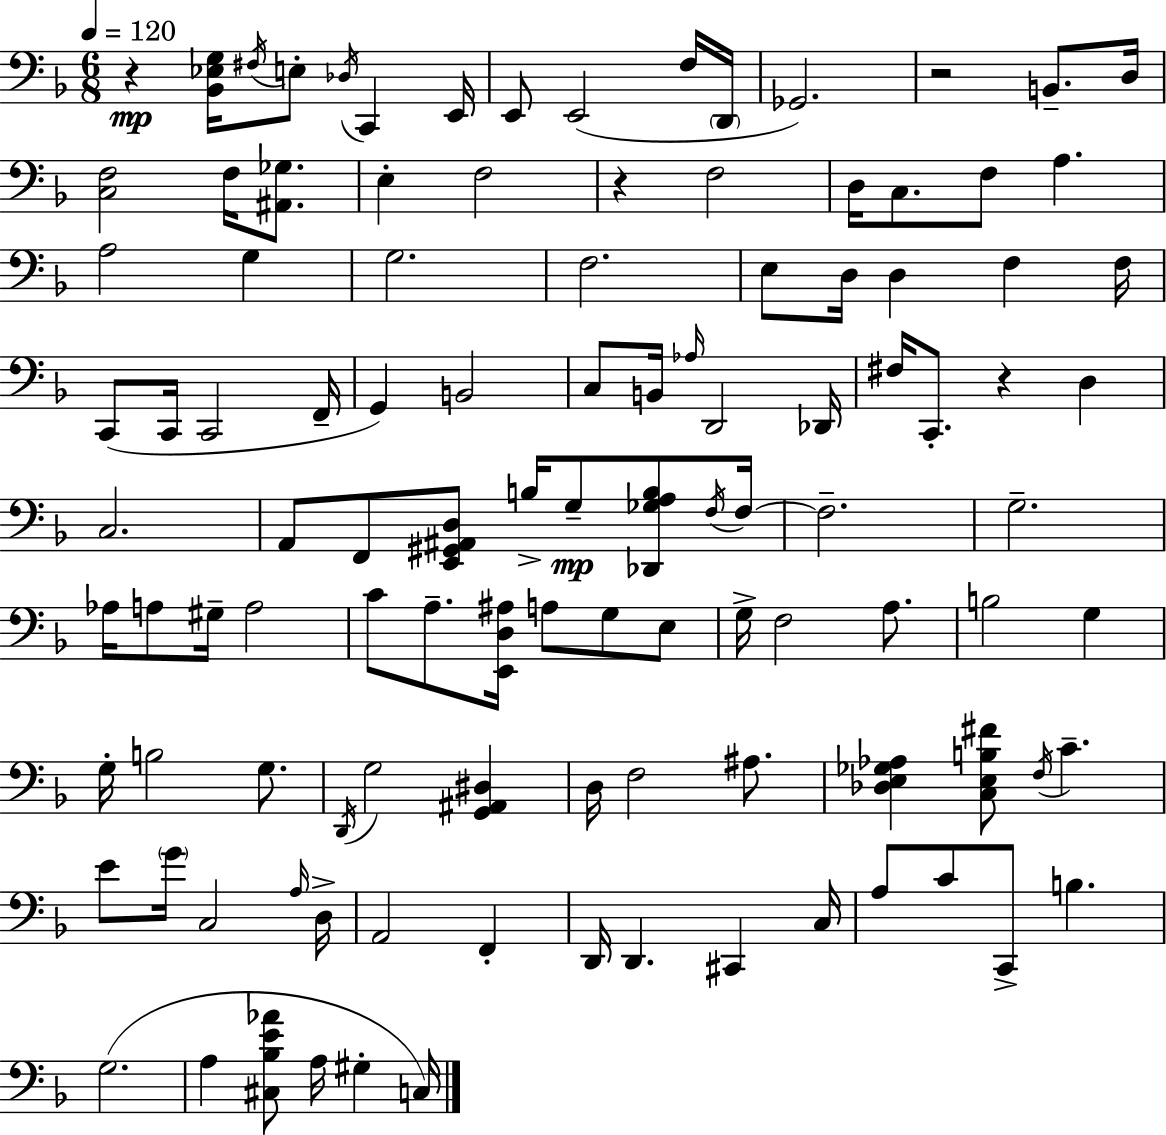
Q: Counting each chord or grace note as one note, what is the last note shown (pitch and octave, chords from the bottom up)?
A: C3